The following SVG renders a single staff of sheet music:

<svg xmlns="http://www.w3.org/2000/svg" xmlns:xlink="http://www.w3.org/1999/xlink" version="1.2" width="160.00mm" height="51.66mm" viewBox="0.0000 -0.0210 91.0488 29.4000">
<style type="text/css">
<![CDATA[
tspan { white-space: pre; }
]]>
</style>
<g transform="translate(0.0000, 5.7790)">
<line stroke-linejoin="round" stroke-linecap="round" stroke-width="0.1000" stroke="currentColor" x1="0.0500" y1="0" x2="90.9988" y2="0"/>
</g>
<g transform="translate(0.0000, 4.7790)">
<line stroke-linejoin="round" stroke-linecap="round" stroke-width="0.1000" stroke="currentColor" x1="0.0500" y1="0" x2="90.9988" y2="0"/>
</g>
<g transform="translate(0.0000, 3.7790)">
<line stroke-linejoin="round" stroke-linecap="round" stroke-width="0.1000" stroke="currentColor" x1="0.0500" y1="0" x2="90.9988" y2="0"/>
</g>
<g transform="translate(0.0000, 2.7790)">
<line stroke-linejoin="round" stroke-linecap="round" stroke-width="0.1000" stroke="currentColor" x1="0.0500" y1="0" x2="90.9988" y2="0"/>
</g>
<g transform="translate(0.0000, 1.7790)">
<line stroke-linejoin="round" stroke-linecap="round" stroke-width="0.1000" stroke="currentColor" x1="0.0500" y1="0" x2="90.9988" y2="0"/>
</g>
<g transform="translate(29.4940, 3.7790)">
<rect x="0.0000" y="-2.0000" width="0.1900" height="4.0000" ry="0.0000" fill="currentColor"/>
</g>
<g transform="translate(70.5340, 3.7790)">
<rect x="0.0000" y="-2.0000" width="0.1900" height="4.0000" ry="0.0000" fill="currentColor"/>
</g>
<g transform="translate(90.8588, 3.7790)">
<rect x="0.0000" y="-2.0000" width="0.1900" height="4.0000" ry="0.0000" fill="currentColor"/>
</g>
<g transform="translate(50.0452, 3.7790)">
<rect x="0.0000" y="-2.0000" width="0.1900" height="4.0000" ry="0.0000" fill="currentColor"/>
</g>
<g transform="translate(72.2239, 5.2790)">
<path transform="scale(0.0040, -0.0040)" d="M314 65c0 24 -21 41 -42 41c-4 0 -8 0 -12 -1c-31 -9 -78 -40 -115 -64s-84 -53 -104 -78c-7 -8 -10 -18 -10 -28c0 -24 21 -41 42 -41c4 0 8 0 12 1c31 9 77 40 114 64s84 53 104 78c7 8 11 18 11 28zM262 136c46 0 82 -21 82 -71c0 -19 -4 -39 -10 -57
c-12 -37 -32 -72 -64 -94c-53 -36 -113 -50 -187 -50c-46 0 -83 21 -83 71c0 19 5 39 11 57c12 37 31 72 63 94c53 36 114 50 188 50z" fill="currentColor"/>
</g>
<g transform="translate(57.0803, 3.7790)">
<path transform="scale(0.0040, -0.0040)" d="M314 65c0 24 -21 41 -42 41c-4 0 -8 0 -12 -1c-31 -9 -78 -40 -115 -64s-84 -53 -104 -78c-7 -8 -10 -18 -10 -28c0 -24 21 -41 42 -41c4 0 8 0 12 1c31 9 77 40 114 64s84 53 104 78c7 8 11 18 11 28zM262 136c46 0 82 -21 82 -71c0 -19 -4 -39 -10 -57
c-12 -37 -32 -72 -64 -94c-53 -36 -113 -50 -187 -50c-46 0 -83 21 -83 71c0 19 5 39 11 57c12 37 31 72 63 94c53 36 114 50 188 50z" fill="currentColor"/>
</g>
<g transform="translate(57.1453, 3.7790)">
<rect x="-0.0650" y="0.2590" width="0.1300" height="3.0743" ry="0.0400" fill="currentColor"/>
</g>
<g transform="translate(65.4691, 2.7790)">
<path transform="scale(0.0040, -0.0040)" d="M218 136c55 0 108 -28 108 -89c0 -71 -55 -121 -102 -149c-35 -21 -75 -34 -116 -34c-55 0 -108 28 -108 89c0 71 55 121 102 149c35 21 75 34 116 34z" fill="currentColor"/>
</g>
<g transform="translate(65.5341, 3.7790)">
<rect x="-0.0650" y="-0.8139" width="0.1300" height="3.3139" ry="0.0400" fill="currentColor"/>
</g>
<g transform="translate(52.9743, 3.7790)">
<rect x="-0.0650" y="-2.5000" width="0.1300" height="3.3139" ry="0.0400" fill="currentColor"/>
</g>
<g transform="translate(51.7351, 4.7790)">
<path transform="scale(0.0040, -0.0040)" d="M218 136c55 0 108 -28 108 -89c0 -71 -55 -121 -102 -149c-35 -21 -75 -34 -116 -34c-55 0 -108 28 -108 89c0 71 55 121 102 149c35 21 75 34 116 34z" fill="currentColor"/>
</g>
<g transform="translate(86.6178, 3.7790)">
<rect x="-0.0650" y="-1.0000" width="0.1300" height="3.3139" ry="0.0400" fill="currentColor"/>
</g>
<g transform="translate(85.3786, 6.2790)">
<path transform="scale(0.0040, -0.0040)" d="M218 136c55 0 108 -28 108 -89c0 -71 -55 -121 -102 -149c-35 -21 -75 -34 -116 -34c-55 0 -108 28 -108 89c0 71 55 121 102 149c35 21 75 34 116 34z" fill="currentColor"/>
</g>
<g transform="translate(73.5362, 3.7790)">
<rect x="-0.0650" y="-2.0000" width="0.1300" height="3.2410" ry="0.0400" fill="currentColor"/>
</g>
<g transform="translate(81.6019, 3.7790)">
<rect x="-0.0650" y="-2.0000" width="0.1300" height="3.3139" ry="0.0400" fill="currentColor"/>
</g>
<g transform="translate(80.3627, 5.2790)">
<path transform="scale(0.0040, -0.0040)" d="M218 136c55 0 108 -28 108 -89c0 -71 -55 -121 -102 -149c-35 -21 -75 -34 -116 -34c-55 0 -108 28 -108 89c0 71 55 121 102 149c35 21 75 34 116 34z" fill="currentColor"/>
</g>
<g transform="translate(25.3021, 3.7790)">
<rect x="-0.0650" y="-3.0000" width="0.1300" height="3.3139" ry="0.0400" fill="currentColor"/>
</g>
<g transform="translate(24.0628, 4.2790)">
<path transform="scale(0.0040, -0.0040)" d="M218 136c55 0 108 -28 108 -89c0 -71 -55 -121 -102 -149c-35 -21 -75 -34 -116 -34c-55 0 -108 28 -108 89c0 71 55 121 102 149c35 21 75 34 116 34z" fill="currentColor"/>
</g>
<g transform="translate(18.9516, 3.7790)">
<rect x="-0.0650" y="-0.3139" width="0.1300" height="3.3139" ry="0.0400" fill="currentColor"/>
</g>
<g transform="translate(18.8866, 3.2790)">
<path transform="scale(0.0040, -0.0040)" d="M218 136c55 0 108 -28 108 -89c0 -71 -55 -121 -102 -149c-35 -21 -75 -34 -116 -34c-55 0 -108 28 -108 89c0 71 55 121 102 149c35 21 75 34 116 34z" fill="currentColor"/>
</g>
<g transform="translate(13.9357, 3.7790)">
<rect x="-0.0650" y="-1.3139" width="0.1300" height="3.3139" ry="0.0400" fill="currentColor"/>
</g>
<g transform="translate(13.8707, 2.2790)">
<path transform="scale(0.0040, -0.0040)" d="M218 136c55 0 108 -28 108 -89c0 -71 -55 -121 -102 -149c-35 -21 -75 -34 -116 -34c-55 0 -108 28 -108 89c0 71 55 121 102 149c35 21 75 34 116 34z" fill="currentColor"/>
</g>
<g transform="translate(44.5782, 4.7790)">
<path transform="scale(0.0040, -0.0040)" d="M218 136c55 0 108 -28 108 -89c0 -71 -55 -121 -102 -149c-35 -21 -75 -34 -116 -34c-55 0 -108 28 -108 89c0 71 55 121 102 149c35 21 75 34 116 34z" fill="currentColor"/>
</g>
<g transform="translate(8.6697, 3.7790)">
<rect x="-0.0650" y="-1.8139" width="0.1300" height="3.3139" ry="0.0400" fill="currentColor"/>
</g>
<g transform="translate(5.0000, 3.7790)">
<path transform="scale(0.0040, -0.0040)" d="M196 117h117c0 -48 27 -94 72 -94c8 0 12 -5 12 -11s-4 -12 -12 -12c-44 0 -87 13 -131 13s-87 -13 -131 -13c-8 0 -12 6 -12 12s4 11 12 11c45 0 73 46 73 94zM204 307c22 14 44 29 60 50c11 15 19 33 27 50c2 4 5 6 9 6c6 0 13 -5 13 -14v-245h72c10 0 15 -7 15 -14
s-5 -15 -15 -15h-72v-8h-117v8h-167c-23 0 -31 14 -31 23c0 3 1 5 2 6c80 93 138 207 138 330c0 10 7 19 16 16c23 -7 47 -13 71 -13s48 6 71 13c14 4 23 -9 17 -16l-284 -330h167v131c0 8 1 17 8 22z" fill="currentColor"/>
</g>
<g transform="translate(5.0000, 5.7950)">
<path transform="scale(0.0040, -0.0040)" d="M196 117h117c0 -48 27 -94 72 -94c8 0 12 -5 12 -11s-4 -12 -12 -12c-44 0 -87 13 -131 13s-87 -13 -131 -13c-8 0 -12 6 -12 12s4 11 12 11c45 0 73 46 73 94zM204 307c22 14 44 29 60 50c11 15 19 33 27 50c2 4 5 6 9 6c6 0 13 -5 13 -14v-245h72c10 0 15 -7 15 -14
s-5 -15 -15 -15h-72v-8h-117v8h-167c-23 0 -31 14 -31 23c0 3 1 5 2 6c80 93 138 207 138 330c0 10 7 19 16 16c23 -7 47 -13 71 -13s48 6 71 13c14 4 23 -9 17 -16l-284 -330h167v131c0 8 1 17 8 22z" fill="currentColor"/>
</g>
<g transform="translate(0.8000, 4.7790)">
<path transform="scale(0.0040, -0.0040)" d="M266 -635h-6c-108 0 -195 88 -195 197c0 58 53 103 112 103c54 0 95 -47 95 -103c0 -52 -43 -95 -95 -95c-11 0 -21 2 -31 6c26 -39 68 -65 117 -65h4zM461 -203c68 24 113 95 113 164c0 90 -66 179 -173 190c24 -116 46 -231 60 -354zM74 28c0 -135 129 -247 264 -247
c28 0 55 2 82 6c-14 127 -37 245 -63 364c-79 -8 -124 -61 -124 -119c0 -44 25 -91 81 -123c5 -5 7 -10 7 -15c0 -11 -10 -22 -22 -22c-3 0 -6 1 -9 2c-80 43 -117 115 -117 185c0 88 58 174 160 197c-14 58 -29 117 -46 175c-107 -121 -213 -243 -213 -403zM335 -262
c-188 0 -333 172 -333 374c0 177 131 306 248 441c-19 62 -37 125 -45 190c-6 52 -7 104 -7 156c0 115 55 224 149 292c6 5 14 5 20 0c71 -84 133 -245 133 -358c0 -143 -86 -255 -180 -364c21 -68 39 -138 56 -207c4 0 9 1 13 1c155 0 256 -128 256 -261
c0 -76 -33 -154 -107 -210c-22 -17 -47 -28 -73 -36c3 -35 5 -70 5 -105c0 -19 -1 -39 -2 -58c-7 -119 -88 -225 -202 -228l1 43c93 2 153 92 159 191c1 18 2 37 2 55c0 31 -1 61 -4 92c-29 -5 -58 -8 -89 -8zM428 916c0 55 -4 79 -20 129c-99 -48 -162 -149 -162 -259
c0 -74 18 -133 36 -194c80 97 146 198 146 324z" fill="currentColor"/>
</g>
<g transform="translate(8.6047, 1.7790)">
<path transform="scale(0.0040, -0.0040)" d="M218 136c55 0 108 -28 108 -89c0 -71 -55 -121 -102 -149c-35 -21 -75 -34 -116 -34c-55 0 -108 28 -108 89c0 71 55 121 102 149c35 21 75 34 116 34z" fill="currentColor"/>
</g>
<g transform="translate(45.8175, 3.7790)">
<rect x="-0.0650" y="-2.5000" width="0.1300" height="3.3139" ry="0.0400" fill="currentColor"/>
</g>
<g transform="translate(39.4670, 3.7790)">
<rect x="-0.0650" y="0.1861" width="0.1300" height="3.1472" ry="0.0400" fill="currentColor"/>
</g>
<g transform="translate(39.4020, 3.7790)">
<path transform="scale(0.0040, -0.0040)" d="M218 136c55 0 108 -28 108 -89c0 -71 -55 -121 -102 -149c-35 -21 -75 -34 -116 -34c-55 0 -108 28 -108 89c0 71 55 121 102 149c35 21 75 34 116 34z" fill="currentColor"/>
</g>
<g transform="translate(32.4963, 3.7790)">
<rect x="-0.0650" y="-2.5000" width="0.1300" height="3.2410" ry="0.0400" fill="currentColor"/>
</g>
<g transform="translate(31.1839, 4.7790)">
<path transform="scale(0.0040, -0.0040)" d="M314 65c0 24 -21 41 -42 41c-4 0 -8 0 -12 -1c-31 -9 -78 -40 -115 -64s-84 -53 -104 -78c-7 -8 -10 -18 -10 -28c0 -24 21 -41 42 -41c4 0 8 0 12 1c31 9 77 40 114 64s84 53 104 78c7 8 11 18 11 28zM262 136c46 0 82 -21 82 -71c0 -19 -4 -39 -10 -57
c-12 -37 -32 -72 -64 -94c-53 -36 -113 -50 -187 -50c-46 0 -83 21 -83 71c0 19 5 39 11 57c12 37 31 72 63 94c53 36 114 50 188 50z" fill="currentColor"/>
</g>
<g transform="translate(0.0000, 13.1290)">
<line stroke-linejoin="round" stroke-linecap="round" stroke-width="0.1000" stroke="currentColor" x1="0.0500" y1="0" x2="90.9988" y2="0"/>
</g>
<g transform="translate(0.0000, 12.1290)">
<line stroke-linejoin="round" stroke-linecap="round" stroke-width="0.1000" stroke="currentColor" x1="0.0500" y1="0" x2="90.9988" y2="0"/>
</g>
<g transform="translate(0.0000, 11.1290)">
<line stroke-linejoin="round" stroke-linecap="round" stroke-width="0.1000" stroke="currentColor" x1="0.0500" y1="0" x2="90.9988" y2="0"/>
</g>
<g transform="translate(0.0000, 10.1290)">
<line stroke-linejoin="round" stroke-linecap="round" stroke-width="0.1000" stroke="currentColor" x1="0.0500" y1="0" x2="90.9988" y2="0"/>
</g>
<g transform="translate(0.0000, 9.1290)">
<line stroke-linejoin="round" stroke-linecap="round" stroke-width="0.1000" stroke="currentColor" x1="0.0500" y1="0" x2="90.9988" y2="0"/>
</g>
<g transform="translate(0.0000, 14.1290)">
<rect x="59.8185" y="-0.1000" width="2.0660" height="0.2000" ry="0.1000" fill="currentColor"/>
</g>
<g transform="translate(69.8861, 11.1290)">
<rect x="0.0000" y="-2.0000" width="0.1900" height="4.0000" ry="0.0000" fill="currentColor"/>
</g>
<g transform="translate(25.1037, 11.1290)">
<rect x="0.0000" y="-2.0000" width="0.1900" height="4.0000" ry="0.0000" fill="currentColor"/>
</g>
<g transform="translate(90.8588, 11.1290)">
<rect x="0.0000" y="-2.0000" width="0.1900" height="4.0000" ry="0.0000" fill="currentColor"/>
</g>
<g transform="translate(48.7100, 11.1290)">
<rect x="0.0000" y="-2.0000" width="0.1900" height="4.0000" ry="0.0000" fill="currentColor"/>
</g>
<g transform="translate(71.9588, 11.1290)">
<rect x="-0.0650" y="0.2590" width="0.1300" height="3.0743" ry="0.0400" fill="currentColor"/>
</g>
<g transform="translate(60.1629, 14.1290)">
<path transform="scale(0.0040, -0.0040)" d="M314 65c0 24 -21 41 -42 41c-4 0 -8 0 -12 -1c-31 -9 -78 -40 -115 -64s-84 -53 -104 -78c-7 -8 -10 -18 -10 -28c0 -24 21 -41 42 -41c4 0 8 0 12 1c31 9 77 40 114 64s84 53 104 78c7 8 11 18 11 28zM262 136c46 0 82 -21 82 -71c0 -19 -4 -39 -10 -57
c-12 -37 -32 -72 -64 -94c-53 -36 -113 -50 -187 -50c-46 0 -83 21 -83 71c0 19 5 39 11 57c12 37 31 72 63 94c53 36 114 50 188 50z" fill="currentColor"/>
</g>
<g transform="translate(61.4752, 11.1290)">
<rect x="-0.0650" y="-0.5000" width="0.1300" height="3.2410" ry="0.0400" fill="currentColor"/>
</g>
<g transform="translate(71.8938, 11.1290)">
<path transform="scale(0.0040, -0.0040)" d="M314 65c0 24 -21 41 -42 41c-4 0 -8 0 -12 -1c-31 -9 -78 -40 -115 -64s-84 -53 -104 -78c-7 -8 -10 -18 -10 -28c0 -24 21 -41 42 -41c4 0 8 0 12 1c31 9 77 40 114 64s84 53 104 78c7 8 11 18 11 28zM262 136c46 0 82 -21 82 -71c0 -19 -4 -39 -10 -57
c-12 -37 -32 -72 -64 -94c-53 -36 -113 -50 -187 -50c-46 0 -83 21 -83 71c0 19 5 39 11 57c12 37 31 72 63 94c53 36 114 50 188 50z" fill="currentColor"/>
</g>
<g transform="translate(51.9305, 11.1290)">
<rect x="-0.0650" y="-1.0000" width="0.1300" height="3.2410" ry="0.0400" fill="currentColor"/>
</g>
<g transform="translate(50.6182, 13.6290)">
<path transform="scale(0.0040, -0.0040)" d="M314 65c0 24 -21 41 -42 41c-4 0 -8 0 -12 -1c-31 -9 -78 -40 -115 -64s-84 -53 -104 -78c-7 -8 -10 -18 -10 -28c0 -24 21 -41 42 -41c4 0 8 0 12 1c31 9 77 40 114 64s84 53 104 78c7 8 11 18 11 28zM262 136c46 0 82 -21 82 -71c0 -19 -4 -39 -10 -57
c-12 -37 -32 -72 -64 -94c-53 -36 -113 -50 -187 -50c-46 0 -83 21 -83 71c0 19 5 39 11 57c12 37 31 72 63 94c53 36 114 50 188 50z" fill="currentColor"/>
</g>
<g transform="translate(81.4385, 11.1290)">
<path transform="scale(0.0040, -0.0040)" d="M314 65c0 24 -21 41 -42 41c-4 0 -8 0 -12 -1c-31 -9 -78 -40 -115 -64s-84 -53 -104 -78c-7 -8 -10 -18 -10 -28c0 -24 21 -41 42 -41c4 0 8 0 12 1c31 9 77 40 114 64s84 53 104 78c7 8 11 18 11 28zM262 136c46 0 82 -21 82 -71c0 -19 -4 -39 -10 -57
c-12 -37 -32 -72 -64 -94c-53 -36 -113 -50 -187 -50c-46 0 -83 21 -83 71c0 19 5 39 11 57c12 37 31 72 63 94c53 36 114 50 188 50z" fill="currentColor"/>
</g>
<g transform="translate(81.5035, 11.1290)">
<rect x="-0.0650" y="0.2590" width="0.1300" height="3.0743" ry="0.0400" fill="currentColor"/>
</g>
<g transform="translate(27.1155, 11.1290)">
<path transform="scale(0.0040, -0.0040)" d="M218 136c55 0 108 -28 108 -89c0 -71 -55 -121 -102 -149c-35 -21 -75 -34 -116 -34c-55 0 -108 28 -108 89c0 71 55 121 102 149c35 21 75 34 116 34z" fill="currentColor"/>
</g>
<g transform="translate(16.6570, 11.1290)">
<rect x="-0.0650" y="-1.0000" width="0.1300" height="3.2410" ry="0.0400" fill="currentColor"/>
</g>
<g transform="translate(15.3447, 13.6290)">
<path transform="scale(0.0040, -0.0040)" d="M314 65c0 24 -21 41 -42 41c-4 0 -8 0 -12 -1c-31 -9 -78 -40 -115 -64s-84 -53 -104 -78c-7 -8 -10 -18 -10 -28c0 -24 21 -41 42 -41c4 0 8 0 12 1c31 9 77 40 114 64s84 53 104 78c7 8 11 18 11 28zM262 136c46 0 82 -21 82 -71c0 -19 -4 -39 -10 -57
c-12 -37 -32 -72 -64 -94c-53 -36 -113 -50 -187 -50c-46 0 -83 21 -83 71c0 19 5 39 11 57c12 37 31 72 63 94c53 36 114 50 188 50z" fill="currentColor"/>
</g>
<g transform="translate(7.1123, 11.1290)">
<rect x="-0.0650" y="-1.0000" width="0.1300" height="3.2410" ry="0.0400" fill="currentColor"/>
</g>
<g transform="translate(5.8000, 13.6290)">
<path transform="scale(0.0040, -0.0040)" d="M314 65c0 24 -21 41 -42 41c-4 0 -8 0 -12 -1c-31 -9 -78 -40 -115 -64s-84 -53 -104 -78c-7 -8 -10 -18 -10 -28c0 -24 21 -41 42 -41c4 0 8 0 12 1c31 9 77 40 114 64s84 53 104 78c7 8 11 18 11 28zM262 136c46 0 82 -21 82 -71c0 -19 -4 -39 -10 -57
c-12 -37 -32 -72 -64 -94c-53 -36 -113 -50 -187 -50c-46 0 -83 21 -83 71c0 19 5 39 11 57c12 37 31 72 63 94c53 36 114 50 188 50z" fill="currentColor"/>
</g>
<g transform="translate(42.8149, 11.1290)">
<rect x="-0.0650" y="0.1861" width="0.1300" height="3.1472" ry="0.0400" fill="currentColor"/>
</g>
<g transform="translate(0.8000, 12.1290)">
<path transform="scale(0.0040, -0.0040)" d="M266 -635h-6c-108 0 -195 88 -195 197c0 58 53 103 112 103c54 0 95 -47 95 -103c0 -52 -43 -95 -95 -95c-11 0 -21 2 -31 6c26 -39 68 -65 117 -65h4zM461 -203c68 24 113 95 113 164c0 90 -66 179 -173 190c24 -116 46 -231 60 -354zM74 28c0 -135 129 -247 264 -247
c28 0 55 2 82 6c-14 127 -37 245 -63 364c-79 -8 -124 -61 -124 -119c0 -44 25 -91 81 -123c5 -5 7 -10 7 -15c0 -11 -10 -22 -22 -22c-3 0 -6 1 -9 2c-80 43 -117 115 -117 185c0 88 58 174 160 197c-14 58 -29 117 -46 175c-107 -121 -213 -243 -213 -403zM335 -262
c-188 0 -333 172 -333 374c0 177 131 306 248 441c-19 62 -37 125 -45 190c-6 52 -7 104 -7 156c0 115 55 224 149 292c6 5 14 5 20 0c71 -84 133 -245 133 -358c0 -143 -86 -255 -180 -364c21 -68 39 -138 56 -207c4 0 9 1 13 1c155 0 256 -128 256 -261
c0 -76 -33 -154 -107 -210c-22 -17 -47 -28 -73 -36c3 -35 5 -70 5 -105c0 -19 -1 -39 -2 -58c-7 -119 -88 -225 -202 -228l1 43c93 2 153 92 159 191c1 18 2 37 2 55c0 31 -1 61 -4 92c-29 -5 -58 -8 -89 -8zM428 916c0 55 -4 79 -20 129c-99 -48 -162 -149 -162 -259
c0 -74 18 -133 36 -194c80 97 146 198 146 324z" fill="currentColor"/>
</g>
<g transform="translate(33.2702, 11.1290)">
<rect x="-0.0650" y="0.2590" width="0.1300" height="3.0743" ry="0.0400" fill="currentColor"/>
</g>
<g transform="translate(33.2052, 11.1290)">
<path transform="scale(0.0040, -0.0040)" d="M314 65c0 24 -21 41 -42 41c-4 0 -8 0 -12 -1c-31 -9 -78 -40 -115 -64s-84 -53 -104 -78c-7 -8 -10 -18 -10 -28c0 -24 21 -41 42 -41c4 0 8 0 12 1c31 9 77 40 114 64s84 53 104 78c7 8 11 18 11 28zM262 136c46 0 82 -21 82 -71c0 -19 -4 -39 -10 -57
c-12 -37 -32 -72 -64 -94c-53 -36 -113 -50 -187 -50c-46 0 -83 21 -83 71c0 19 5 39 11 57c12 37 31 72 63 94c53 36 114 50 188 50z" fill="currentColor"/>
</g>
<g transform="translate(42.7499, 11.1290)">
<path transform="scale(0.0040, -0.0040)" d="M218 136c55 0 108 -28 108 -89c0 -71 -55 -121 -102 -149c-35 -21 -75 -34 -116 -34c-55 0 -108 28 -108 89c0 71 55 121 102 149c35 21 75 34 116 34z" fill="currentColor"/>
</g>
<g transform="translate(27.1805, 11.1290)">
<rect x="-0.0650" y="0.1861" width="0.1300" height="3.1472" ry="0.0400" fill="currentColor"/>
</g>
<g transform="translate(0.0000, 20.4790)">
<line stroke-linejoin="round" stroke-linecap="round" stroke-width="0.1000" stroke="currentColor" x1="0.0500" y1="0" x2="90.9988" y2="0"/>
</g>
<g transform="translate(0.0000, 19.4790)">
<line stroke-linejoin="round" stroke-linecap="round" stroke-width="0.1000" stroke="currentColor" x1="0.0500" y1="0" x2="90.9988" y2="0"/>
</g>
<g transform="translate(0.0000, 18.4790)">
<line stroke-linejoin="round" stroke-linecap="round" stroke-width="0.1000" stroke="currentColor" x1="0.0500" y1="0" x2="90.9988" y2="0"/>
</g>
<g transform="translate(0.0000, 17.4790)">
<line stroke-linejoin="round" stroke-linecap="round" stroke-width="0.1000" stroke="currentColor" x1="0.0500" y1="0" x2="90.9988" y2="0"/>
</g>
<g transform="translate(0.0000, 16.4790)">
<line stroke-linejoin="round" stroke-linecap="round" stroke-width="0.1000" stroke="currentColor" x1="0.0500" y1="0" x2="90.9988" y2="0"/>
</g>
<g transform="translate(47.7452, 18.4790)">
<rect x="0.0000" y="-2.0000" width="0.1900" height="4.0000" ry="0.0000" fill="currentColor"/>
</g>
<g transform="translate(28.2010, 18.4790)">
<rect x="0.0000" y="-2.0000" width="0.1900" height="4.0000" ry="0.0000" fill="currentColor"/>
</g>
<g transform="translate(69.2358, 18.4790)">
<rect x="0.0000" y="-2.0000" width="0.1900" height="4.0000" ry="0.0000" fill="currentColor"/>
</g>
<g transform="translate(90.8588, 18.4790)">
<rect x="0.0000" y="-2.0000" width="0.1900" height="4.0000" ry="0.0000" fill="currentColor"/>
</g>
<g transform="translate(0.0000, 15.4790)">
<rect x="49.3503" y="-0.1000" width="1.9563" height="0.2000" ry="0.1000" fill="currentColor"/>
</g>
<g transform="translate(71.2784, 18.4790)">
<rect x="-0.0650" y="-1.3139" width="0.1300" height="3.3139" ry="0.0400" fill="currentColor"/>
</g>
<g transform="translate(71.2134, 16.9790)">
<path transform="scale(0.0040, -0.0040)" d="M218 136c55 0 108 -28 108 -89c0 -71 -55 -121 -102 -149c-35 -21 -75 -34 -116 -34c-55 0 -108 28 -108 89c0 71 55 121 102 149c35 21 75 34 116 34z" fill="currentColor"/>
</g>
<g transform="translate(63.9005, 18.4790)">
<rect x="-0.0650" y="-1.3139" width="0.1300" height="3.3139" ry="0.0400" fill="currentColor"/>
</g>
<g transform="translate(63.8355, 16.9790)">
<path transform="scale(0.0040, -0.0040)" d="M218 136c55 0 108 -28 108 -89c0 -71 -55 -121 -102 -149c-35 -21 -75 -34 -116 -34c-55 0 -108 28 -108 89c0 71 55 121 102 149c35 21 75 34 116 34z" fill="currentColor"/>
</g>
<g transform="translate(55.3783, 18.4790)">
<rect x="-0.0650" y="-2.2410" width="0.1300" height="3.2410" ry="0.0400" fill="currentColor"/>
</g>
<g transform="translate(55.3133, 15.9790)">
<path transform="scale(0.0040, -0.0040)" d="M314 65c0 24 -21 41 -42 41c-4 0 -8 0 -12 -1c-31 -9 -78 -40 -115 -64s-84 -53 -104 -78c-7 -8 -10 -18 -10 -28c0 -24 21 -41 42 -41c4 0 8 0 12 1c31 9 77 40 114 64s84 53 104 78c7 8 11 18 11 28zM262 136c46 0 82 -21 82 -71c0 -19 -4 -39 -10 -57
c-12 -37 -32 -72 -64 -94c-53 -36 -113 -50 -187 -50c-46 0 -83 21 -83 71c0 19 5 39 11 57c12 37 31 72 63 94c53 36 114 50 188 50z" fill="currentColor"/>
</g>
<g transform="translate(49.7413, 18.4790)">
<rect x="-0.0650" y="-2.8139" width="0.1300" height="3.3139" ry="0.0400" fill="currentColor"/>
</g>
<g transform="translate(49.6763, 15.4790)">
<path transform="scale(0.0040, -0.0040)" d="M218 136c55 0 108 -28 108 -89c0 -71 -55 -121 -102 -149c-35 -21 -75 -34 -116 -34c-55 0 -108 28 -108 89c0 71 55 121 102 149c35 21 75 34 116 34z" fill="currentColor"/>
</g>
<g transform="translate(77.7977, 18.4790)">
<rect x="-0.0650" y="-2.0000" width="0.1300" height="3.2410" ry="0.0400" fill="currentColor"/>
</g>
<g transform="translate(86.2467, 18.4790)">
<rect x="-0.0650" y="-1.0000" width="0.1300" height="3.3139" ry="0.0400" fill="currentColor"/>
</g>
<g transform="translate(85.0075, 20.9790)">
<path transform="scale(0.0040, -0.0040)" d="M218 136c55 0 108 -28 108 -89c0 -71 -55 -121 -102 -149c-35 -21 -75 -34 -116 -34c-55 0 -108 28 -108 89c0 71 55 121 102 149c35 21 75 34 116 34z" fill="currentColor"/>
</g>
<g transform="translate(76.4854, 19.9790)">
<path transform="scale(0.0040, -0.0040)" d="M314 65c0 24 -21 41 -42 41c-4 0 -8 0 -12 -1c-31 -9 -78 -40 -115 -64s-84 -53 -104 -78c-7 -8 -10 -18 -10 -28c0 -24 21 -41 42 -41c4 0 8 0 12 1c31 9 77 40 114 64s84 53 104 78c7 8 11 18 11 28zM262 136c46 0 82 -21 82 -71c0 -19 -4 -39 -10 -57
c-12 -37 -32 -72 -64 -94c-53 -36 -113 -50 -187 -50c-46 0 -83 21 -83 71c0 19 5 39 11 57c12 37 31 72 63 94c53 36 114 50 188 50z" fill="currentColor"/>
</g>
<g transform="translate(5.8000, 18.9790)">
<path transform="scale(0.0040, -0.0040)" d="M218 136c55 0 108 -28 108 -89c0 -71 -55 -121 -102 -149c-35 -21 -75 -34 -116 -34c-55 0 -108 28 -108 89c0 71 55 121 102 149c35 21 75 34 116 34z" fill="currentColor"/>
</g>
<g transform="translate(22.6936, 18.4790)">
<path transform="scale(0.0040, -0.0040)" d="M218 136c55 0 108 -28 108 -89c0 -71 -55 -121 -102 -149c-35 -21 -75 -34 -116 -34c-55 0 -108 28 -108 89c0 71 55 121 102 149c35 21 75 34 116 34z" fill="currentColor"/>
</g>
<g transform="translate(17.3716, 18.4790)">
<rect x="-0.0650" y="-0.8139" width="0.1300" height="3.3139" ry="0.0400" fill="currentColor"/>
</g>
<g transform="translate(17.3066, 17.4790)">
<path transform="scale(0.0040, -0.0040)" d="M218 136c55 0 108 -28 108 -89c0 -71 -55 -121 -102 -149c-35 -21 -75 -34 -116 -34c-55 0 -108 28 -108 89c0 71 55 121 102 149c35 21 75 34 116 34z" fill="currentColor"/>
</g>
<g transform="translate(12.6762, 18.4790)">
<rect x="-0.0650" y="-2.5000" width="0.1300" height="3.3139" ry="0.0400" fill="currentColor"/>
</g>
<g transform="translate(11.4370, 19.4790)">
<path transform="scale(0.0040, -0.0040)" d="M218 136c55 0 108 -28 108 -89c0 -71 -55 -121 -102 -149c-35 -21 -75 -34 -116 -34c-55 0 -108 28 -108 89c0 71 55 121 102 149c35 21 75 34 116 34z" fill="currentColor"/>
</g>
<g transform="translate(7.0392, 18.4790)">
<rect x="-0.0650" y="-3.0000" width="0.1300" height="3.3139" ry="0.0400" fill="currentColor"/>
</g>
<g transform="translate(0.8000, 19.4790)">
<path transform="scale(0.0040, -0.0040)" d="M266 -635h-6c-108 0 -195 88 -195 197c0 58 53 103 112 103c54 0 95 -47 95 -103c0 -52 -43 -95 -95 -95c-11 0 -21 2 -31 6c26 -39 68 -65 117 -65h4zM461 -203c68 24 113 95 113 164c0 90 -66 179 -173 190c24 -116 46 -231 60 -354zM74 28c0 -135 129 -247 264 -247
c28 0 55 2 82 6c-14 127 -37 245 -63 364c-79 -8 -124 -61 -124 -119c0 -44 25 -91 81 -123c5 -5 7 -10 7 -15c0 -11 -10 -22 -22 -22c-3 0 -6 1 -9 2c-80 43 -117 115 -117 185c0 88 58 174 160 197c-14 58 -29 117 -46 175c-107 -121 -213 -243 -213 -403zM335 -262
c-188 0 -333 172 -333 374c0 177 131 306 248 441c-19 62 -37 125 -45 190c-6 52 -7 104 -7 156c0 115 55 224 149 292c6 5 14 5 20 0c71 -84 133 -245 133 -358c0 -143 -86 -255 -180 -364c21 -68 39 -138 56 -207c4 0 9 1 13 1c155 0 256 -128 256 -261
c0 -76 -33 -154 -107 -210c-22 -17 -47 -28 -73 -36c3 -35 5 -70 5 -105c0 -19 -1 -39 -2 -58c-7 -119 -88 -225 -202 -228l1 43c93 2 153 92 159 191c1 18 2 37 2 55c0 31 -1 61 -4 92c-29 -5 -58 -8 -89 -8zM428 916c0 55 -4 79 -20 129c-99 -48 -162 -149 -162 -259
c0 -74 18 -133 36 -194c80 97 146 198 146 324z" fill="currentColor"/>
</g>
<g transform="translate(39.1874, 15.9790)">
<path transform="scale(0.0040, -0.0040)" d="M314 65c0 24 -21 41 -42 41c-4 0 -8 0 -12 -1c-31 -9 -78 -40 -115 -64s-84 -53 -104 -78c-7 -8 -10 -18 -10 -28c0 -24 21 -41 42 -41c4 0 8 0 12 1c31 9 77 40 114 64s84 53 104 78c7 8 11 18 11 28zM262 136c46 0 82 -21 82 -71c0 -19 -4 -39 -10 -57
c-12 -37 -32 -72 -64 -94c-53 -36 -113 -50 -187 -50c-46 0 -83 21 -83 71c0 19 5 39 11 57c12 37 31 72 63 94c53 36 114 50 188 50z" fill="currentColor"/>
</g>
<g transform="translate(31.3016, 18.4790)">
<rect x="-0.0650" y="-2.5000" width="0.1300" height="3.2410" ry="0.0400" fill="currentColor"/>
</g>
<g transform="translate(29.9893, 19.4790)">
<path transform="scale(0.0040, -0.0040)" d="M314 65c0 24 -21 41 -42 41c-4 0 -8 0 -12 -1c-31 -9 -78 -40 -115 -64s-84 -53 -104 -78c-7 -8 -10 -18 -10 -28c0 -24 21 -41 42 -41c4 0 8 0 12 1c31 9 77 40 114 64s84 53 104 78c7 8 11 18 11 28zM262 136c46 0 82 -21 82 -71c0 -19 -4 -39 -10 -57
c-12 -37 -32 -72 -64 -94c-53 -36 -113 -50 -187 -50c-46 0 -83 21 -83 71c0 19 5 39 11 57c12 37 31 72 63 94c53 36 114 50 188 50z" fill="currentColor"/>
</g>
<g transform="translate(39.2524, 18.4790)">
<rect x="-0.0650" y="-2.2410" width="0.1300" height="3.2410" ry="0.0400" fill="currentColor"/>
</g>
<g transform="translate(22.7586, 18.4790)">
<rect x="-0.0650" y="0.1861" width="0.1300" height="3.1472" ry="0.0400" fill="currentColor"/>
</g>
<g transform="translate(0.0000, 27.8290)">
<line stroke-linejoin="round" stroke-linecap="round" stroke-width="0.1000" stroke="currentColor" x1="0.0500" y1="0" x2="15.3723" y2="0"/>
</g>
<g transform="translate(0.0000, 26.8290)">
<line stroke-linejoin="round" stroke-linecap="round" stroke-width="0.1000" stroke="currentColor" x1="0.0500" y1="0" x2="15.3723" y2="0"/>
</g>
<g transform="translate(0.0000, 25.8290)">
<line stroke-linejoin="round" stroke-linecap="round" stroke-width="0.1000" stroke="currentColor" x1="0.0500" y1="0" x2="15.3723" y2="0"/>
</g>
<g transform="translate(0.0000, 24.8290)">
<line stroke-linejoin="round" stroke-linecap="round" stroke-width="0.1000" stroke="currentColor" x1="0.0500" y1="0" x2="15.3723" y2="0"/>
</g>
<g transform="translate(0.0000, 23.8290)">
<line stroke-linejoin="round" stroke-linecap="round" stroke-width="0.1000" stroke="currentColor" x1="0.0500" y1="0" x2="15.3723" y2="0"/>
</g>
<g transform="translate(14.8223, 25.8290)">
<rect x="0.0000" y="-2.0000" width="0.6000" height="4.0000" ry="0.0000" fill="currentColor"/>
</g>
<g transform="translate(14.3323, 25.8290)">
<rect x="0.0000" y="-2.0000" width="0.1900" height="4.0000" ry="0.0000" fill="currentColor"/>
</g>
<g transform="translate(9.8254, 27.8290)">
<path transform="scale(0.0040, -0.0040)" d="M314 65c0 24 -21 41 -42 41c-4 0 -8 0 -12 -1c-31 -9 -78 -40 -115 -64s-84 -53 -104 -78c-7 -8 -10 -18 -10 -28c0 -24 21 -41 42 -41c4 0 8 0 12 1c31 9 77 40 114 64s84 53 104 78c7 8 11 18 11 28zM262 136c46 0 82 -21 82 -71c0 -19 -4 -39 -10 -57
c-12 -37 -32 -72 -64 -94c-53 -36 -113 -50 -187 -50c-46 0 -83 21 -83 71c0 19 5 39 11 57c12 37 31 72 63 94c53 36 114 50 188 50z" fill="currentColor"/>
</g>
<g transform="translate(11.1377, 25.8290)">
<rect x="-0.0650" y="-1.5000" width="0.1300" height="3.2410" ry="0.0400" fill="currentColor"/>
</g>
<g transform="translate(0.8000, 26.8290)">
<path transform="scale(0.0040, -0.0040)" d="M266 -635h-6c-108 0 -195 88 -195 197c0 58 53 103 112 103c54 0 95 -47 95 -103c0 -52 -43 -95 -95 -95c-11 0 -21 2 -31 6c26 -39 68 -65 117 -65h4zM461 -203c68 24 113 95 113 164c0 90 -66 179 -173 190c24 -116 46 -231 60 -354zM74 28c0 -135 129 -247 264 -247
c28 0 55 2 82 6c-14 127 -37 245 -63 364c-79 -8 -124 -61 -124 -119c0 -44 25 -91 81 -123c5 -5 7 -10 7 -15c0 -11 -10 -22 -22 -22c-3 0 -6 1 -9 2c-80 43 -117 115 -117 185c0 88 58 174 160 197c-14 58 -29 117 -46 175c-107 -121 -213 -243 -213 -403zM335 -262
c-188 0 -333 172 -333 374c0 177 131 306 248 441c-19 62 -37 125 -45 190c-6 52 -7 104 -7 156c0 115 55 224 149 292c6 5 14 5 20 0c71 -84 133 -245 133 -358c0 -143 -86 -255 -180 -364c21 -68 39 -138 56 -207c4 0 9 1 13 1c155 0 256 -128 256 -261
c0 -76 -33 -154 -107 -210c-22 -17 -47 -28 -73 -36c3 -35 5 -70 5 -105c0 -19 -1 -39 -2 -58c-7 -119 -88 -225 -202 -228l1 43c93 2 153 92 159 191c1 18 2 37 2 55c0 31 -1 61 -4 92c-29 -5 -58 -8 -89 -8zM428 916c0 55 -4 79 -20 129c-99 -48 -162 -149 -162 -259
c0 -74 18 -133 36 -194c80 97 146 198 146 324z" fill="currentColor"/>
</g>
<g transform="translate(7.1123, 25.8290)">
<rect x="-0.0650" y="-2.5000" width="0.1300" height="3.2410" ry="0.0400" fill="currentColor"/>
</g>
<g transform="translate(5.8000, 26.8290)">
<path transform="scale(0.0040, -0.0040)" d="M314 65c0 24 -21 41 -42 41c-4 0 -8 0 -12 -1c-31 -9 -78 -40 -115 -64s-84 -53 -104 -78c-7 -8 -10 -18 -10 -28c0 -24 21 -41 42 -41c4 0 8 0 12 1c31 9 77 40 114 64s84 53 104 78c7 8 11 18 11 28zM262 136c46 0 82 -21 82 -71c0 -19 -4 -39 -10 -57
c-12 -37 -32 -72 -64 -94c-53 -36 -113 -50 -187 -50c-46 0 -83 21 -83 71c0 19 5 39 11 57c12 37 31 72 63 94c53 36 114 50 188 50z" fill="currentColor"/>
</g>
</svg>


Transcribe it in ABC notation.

X:1
T:
M:4/4
L:1/8
K:C
f2 e2 c2 A2 | G4 B2 G2 | G2 B4 d2 | F4 F2 D2 |
D4 D4 | B2 B4 B2 | D4 C4 | B4 B4 |
A2 G2 d2 B2 | G4 g4 | a2 g4 e2 | e2 F4 D2 |
G4 E4 |]